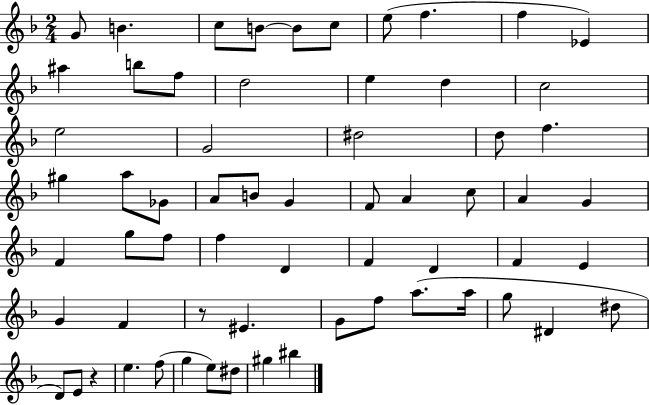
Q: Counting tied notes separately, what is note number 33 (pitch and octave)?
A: G4